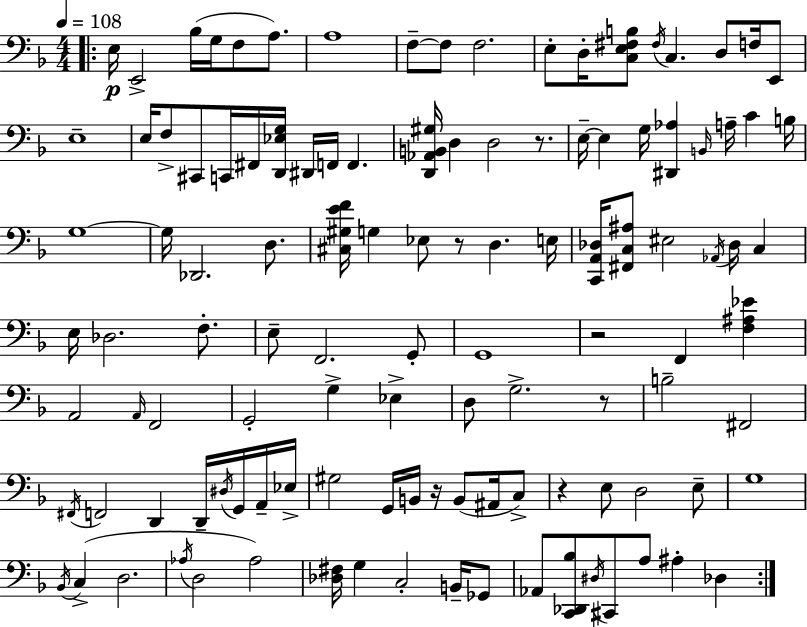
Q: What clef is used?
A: bass